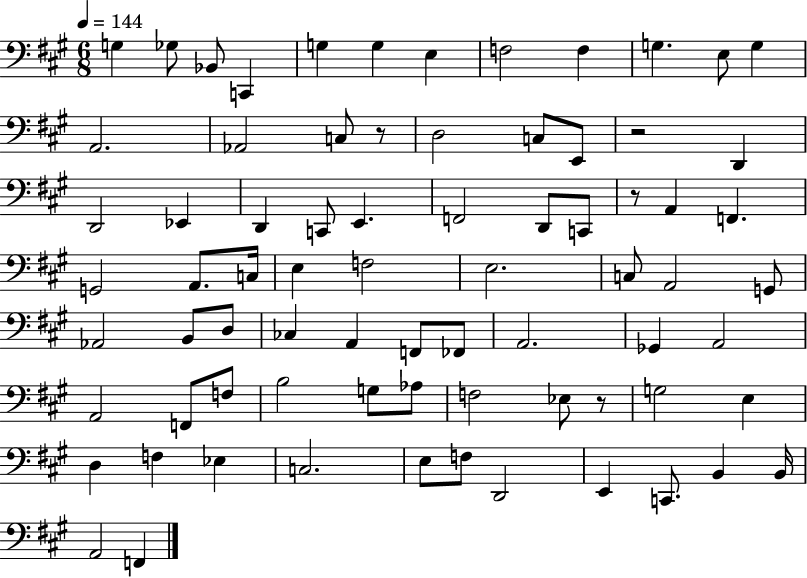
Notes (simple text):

G3/q Gb3/e Bb2/e C2/q G3/q G3/q E3/q F3/h F3/q G3/q. E3/e G3/q A2/h. Ab2/h C3/e R/e D3/h C3/e E2/e R/h D2/q D2/h Eb2/q D2/q C2/e E2/q. F2/h D2/e C2/e R/e A2/q F2/q. G2/h A2/e. C3/s E3/q F3/h E3/h. C3/e A2/h G2/e Ab2/h B2/e D3/e Cb3/q A2/q F2/e Fb2/e A2/h. Gb2/q A2/h A2/h F2/e F3/e B3/h G3/e Ab3/e F3/h Eb3/e R/e G3/h E3/q D3/q F3/q Eb3/q C3/h. E3/e F3/e D2/h E2/q C2/e. B2/q B2/s A2/h F2/q